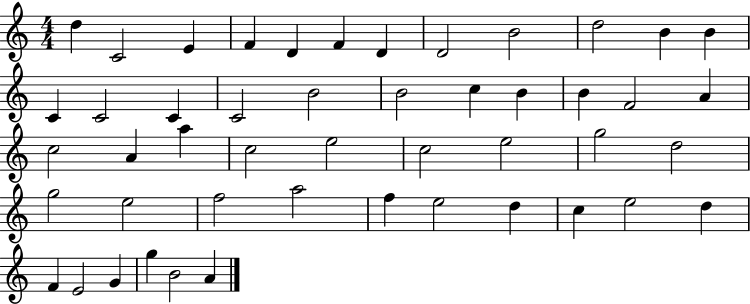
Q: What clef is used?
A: treble